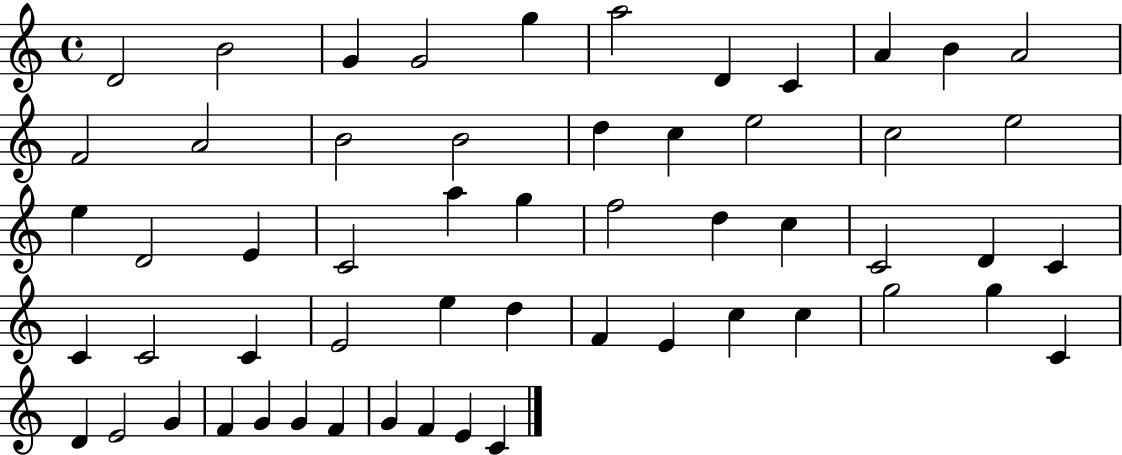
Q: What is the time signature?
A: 4/4